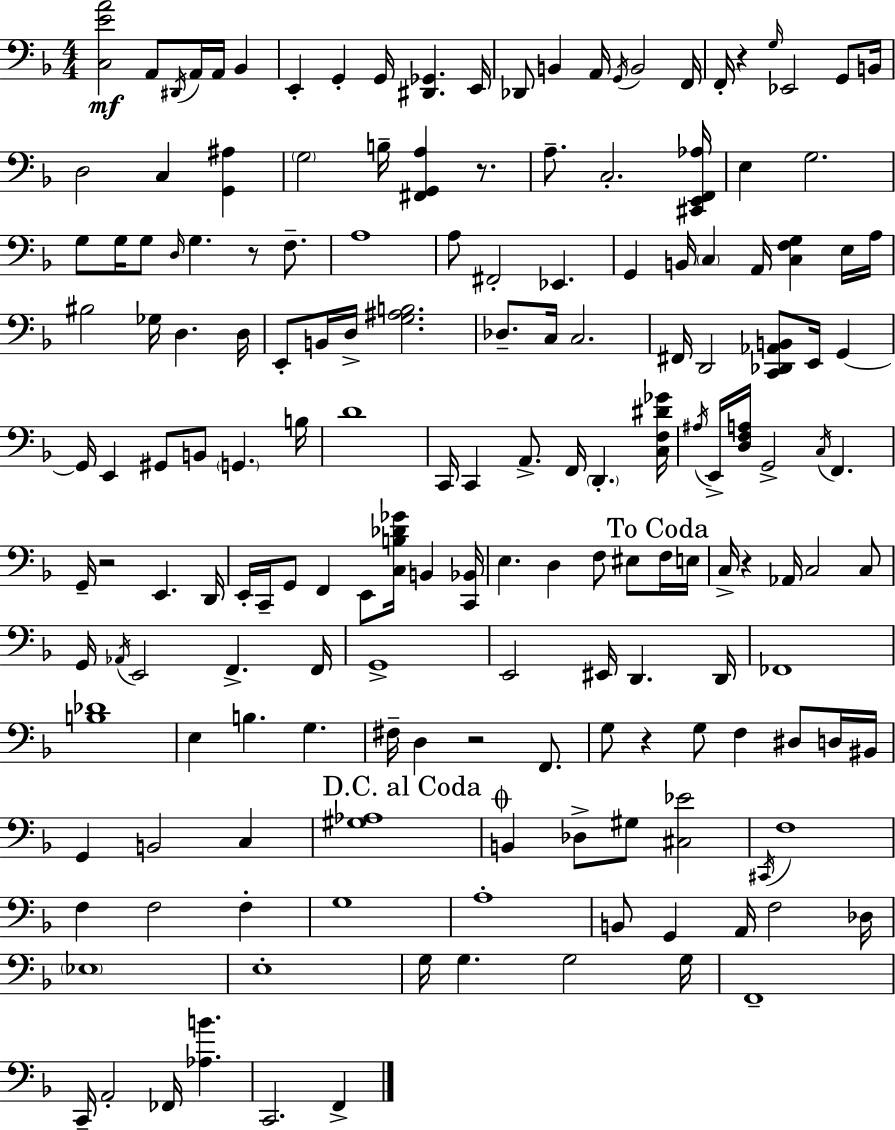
[C3,E4,A4]/h A2/e {D#2/s} A2/s A2/s Bb2/q E2/q G2/q G2/s [D#2,Gb2]/q. E2/s Db2/e B2/q A2/s {G2/s} B2/h F2/s F2/s R/q {G3/s} Eb2/h G2/e B2/s D3/h C3/q [G2,A#3]/q G3/h B3/s [F#2,G2,A3]/q R/e. A3/e. C3/h. [C#2,E2,F2,Ab3]/s E3/q G3/h. G3/e G3/s G3/e {D3/s} G3/q. R/e F3/e. A3/w A3/e F#2/h Eb2/q. G2/q B2/s C3/q A2/s [C3,F3,G3]/q E3/s A3/s B#3/h Gb3/s D3/q. D3/s E2/e B2/s D3/s [G3,A#3,B3]/h. Db3/e. C3/s C3/h. F#2/s D2/h [C2,Db2,Ab2,B2]/e E2/s G2/q G2/s E2/q G#2/e B2/e G2/q. B3/s D4/w C2/s C2/q A2/e. F2/s D2/q. [C3,F3,D#4,Gb4]/s {A#3/s} E2/s [D3,F3,A3]/s G2/h {C3/s} F2/q. G2/s R/h E2/q. D2/s E2/s C2/s G2/e F2/q E2/e [C3,B3,Db4,Gb4]/s B2/q [C2,Bb2]/s E3/q. D3/q F3/e E#3/e F3/s E3/s C3/s R/q Ab2/s C3/h C3/e G2/s {Ab2/s} E2/h F2/q. F2/s G2/w E2/h E#2/s D2/q. D2/s Fb2/w [B3,Db4]/w E3/q B3/q. G3/q. F#3/s D3/q R/h F2/e. G3/e R/q G3/e F3/q D#3/e D3/s B#2/s G2/q B2/h C3/q [G#3,Ab3]/w B2/q Db3/e G#3/e [C#3,Eb4]/h {C#2/s} F3/w F3/q F3/h F3/q G3/w A3/w B2/e G2/q A2/s F3/h Db3/s Eb3/w E3/w G3/s G3/q. G3/h G3/s F2/w C2/s A2/h Fb2/s [Ab3,B4]/q. C2/h. F2/q